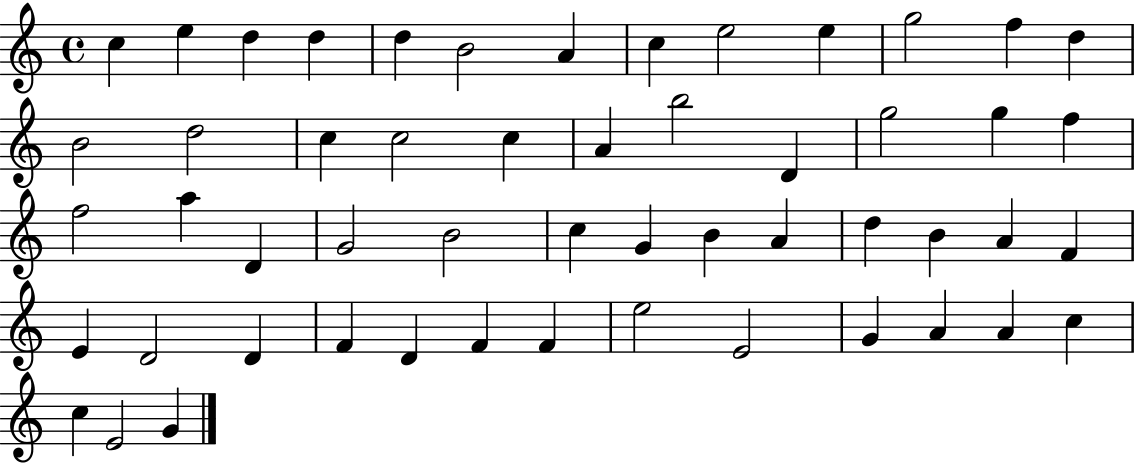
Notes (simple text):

C5/q E5/q D5/q D5/q D5/q B4/h A4/q C5/q E5/h E5/q G5/h F5/q D5/q B4/h D5/h C5/q C5/h C5/q A4/q B5/h D4/q G5/h G5/q F5/q F5/h A5/q D4/q G4/h B4/h C5/q G4/q B4/q A4/q D5/q B4/q A4/q F4/q E4/q D4/h D4/q F4/q D4/q F4/q F4/q E5/h E4/h G4/q A4/q A4/q C5/q C5/q E4/h G4/q